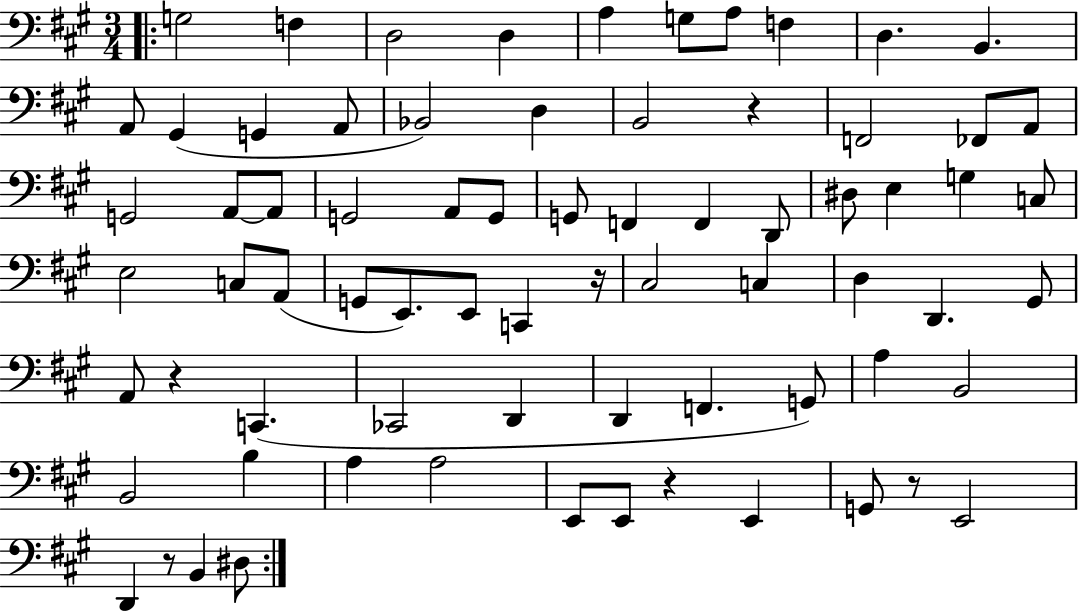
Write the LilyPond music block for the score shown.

{
  \clef bass
  \numericTimeSignature
  \time 3/4
  \key a \major
  \repeat volta 2 { \bar ".|:" g2 f4 | d2 d4 | a4 g8 a8 f4 | d4. b,4. | \break a,8 gis,4( g,4 a,8 | bes,2) d4 | b,2 r4 | f,2 fes,8 a,8 | \break g,2 a,8~ a,8 | g,2 a,8 g,8 | g,8 f,4 f,4 d,8 | dis8 e4 g4 c8 | \break e2 c8 a,8( | g,8 e,8.) e,8 c,4 r16 | cis2 c4 | d4 d,4. gis,8 | \break a,8 r4 c,4.( | ces,2 d,4 | d,4 f,4. g,8) | a4 b,2 | \break b,2 b4 | a4 a2 | e,8 e,8 r4 e,4 | g,8 r8 e,2 | \break d,4 r8 b,4 dis8 | }
}